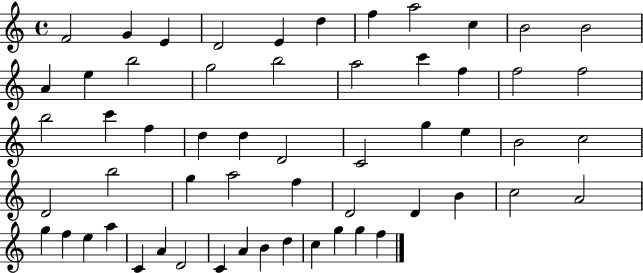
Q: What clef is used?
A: treble